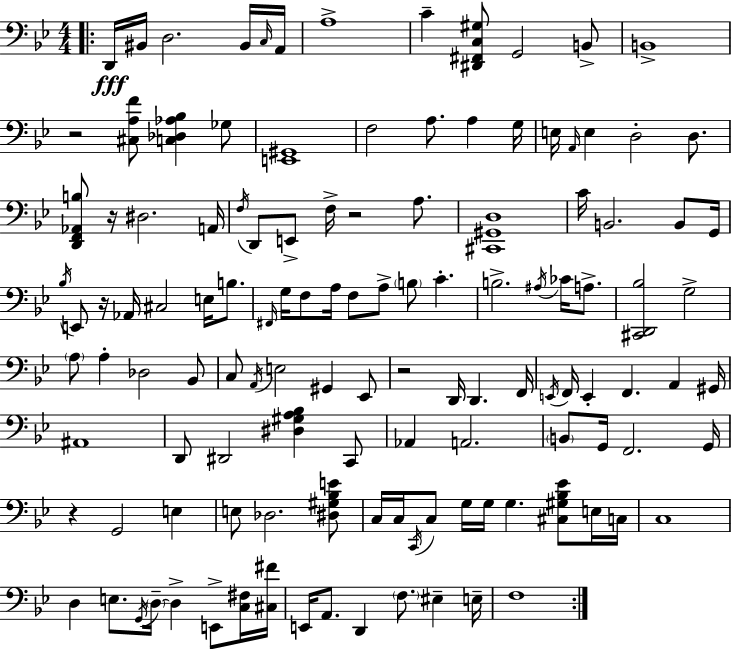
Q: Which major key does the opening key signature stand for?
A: Bb major